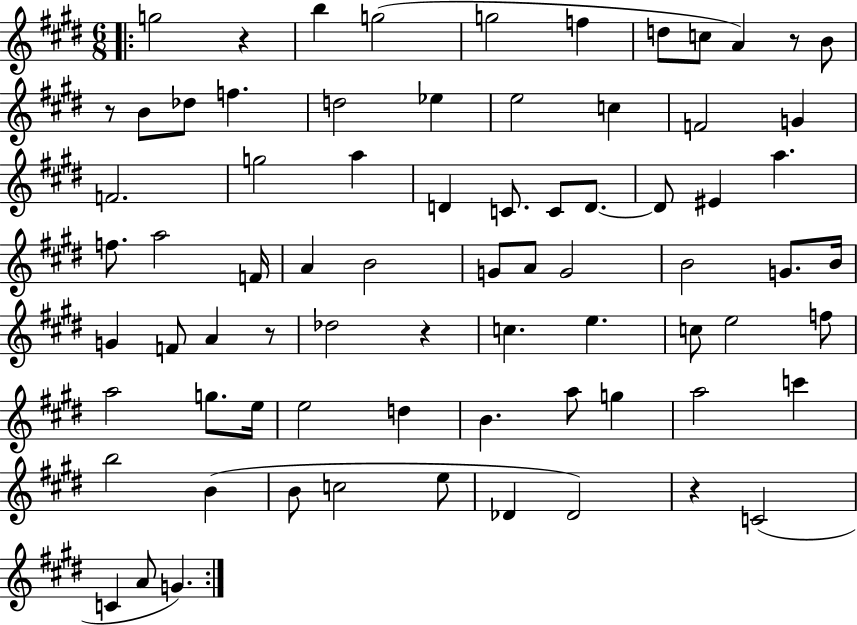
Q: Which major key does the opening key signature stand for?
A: E major